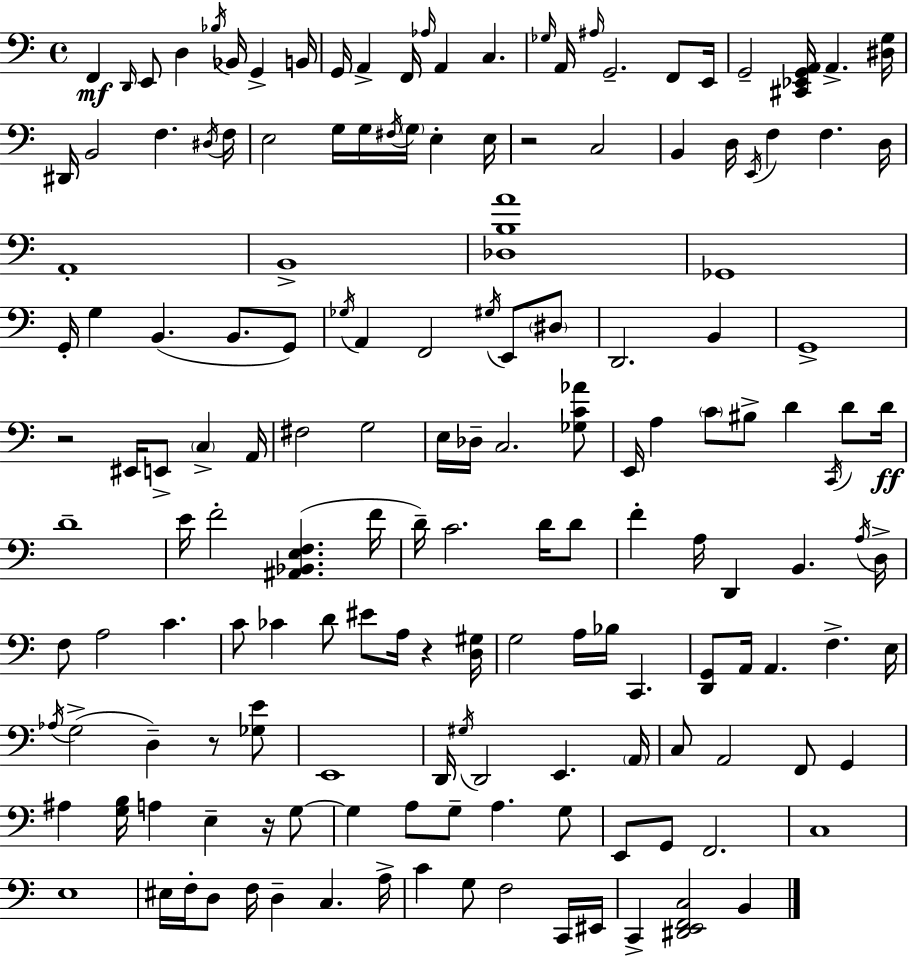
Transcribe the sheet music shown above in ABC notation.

X:1
T:
M:C
L:1/8
K:Am clef=bass
!mf!F,,2 {D,,/2} E,, D,2 {/_B,/2} _B,,/2 !accent!G,,2 =B,,/2 | G,,/2 !accent!A,,2 F,,/2 {_A,/2} =A,,2 C,3 | {_G,/2} A,,/2 {^A,/2} !tenuto!=G,,6 F,, E,,/2 | !tenuto!G,,4 [^C,,_E,,G,,A,,]/2 !accent!A,,3 [^D,G,]/2 |
^D,,/2 B,,4 F,3 {/^D,/2} F,/2 | E,4 G,/2 G,/2 {/^F,/2} G,/2 .E,2 E,/2 | z4 C,4 | B,,2 D,/2 {/E,,/2} F,2 F,3 D,/2 |
.A,,8 | !accent!B,,8 | [_D,B,A]8 | _G,,8 |
.G,,/2 G,2 (B,,3 B,,3/2 G,,) | {/_G,/2} A,,2 F,,4 {/^G,/2} E,, ^D, | D,,6 B,,2 | !accent!G,,8 |
z4 ^E,,/2 !accent!=E,, !accent!C,2 A,,/2 | ^F,4 G,4 | E,/2 !tenuto!_D,/2 C,6 [_G,C_A] | E,,/2 A,2 C !accent!^B, D2 {/C,,/2} D !ff!D/2 |
!tenuto!D8 | E/2 .F4 ([^A,,_B,,E,F,]3 F/2 | !tenuto!D/2) C6 D/2 D | .F2 A,/2 D,,2 B,,3 {/A,/2} !accent!D,/2 |
F, A,4 C3 | C _C2 D ^E A,/2 z2 [D,^G,]/2 | G,4 A,/2 _B,/2 C,,3 | [D,,G,,] A,,/2 A,,3 !accent!F,3 E,/2 |
{/_A,/2} (!accent!G,4 !tenuto!D,2) z [_G,E] | E,,8 | D,,/2 {/^G,/2} D,,4 E,,3 A,,/2 | C, A,,4 F,, G,,2 |
^A,2 [G,B,]/2 =A,2 !tenuto!E,2 z/2 G,- | G,2 A, !tenuto!G, A,3 G, | E,, G,, F,,6 | C,8 |
E,8 | ^E,/2 .F,/2 D, F,/2 !tenuto!D,2 C,3 !accent!A,/2 | C2 G, F,4 C,,/2 ^E,,/2 | !accent!C,,2 [^D,,E,,F,,C,]4 B,,2 |]